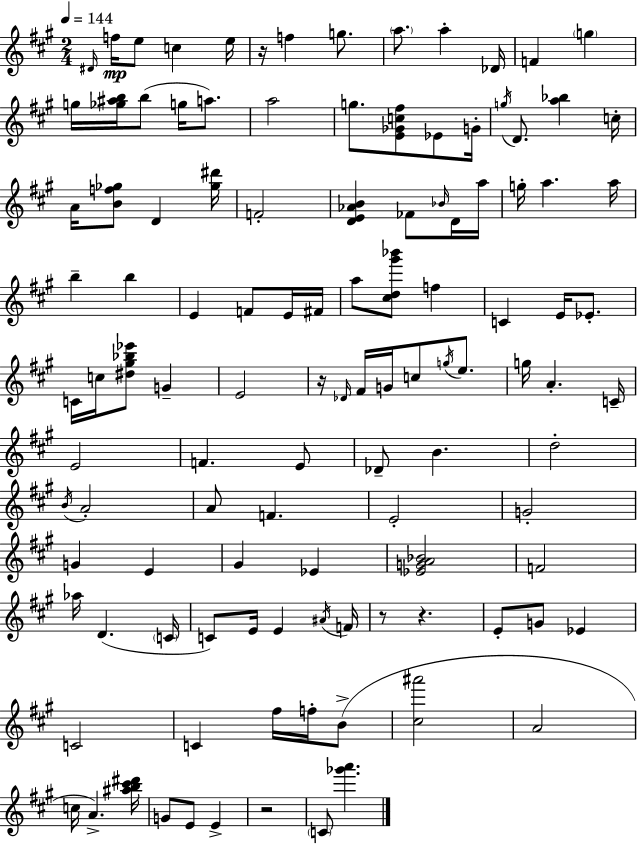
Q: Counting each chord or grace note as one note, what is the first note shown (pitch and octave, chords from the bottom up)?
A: D#4